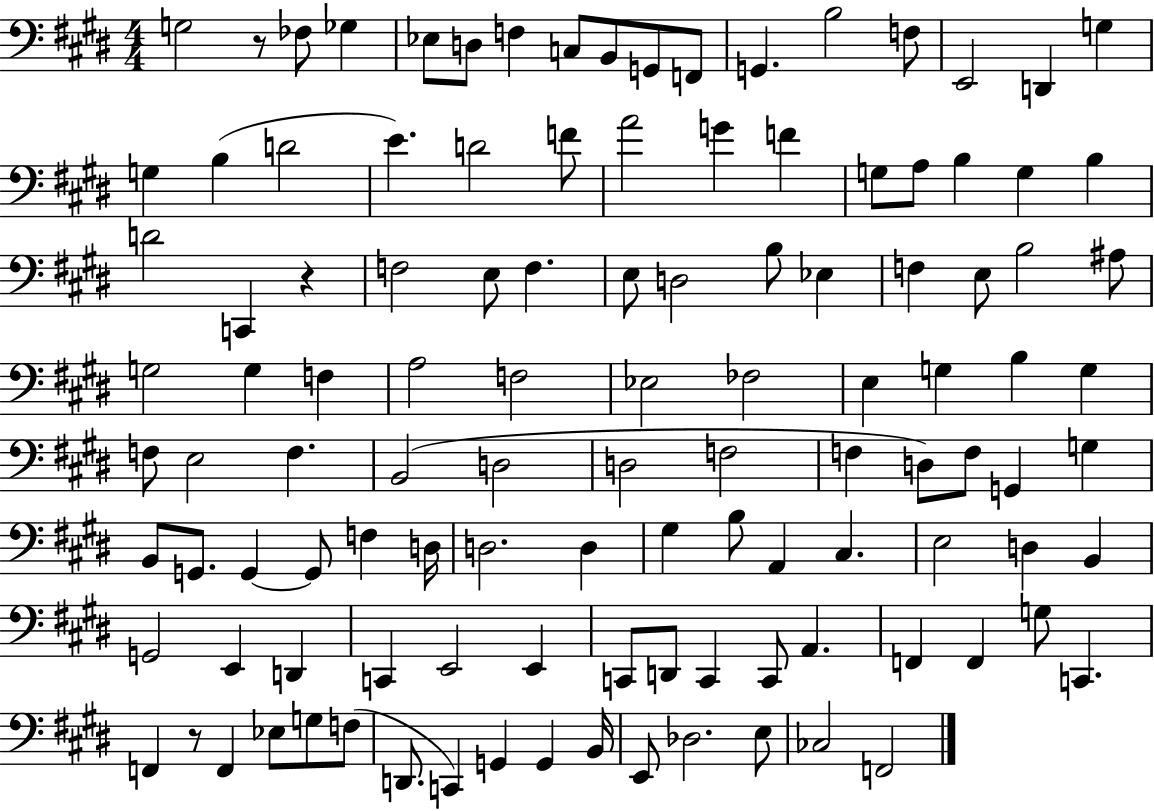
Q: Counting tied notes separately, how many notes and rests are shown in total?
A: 114